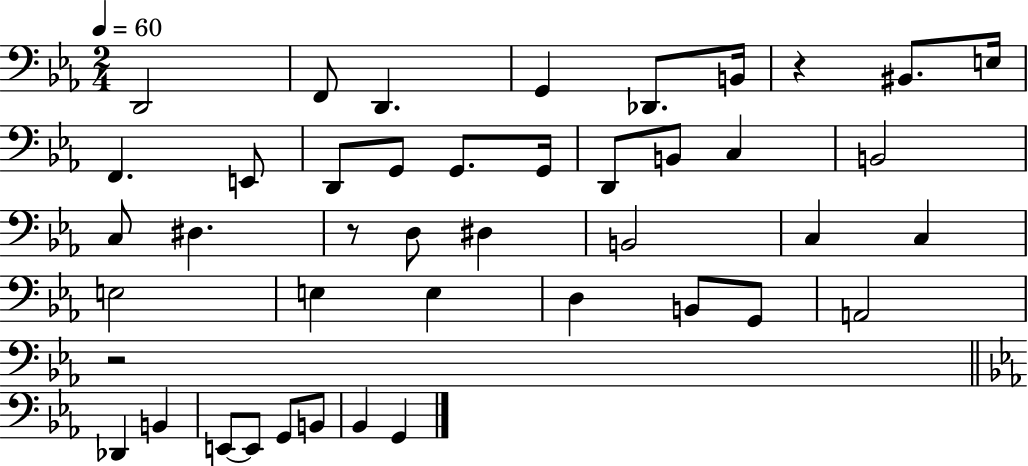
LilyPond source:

{
  \clef bass
  \numericTimeSignature
  \time 2/4
  \key ees \major
  \tempo 4 = 60
  d,2 | f,8 d,4. | g,4 des,8. b,16 | r4 bis,8. e16 | \break f,4. e,8 | d,8 g,8 g,8. g,16 | d,8 b,8 c4 | b,2 | \break c8 dis4. | r8 d8 dis4 | b,2 | c4 c4 | \break e2 | e4 e4 | d4 b,8 g,8 | a,2 | \break r2 | \bar "||" \break \key ees \major des,4 b,4 | e,8~ e,8 g,8 b,8 | bes,4 g,4 | \bar "|."
}